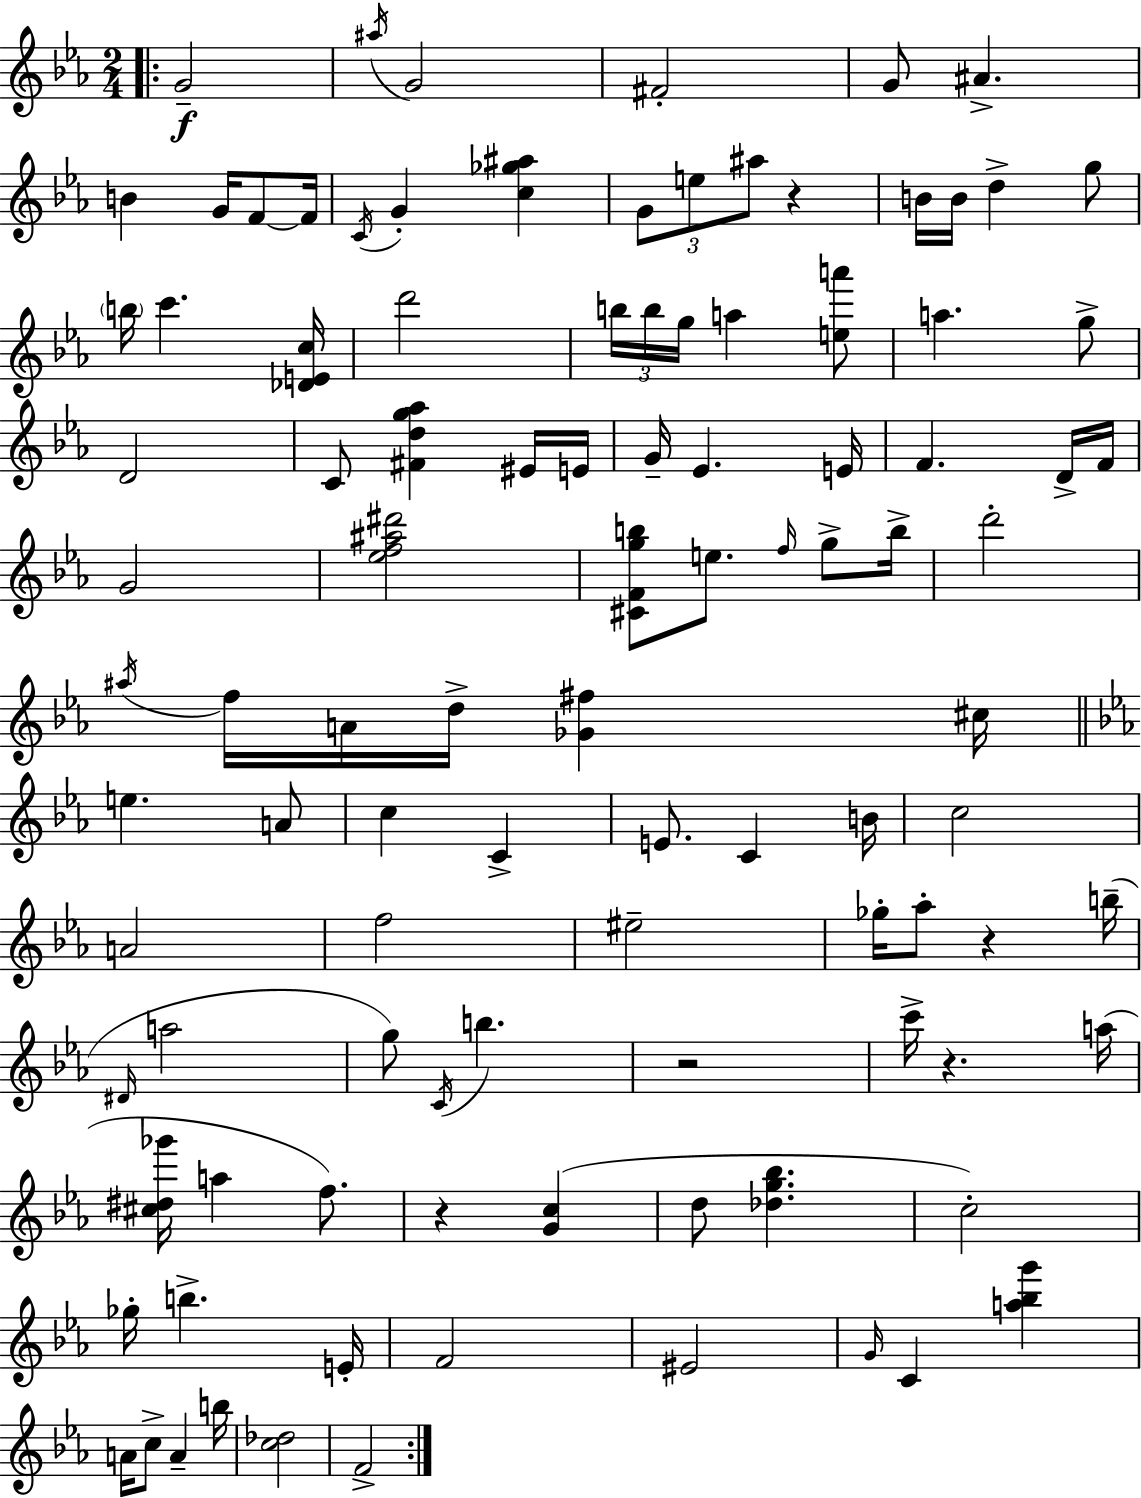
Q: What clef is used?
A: treble